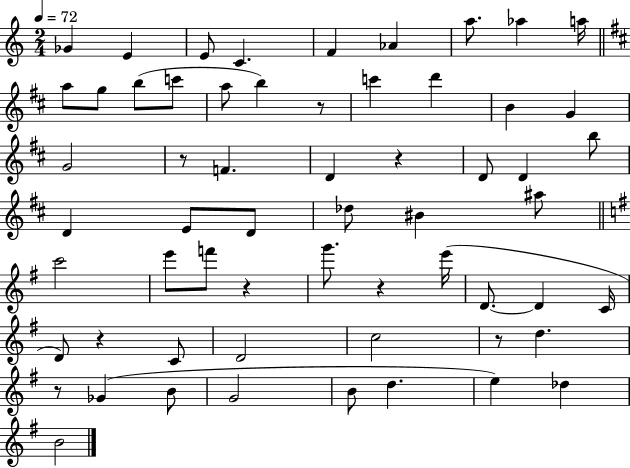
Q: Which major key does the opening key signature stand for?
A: C major